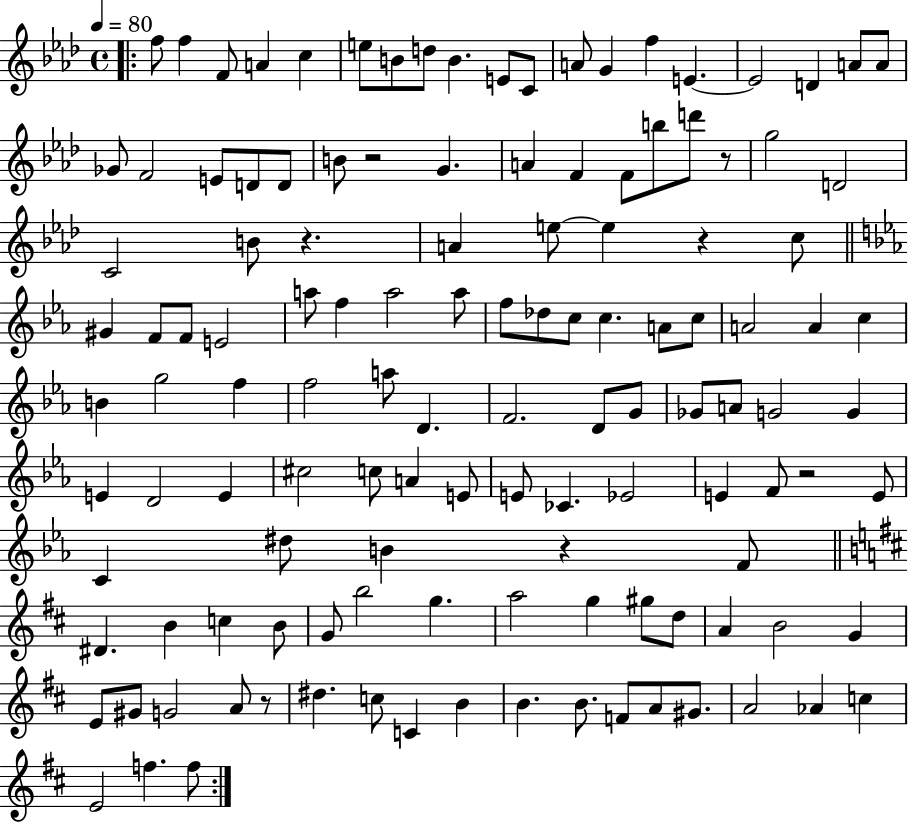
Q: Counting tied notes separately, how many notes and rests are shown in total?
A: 126